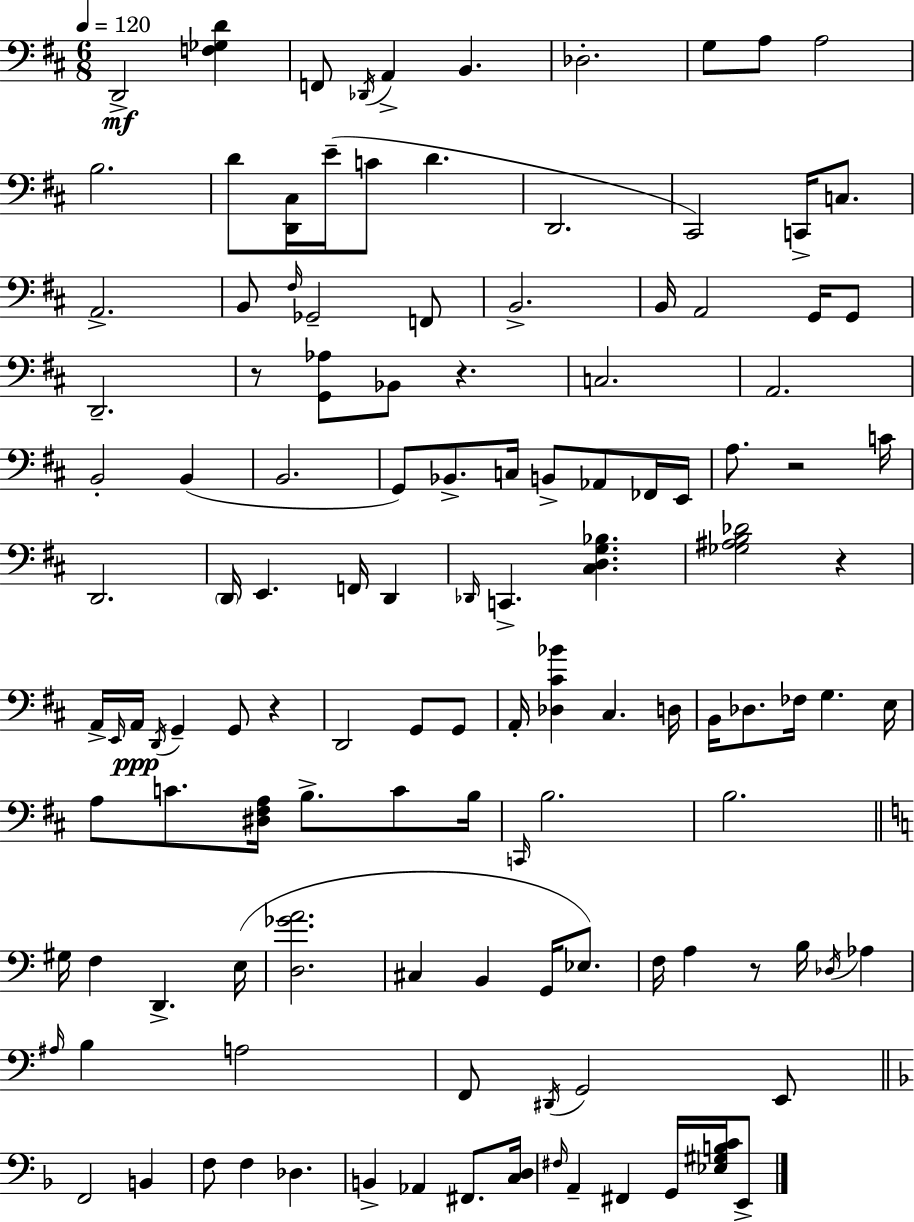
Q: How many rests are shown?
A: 6